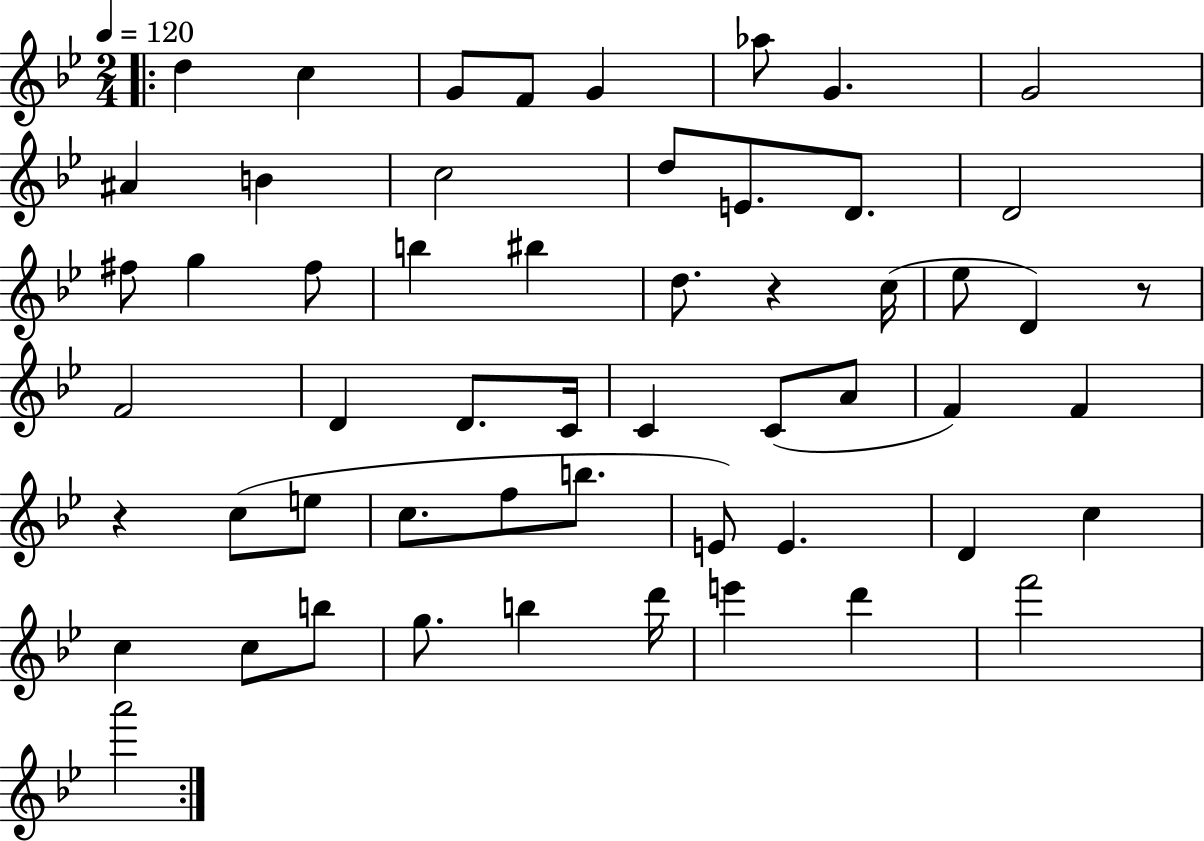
D5/q C5/q G4/e F4/e G4/q Ab5/e G4/q. G4/h A#4/q B4/q C5/h D5/e E4/e. D4/e. D4/h F#5/e G5/q F#5/e B5/q B#5/q D5/e. R/q C5/s Eb5/e D4/q R/e F4/h D4/q D4/e. C4/s C4/q C4/e A4/e F4/q F4/q R/q C5/e E5/e C5/e. F5/e B5/e. E4/e E4/q. D4/q C5/q C5/q C5/e B5/e G5/e. B5/q D6/s E6/q D6/q F6/h A6/h